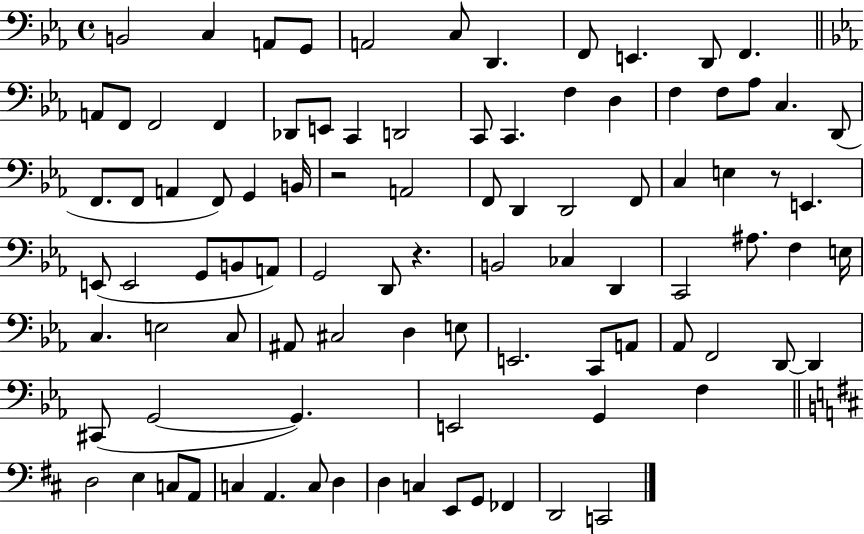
{
  \clef bass
  \time 4/4
  \defaultTimeSignature
  \key ees \major
  b,2 c4 a,8 g,8 | a,2 c8 d,4. | f,8 e,4. d,8 f,4. | \bar "||" \break \key ees \major a,8 f,8 f,2 f,4 | des,8 e,8 c,4 d,2 | c,8 c,4. f4 d4 | f4 f8 aes8 c4. d,8( | \break f,8. f,8 a,4 f,8) g,4 b,16 | r2 a,2 | f,8 d,4 d,2 f,8 | c4 e4 r8 e,4. | \break e,8( e,2 g,8 b,8 a,8) | g,2 d,8 r4. | b,2 ces4 d,4 | c,2 ais8. f4 e16 | \break c4. e2 c8 | ais,8 cis2 d4 e8 | e,2. c,8 a,8 | aes,8 f,2 d,8~ d,4 | \break cis,8( g,2~ g,4.) | e,2 g,4 f4 | \bar "||" \break \key b \minor d2 e4 c8 a,8 | c4 a,4. c8 d4 | d4 c4 e,8 g,8 fes,4 | d,2 c,2 | \break \bar "|."
}